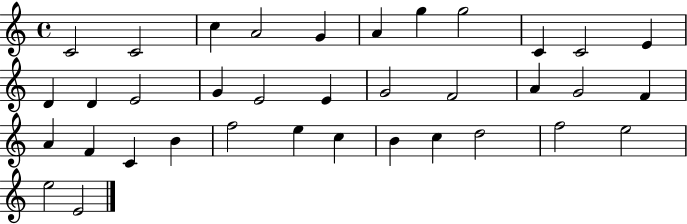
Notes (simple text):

C4/h C4/h C5/q A4/h G4/q A4/q G5/q G5/h C4/q C4/h E4/q D4/q D4/q E4/h G4/q E4/h E4/q G4/h F4/h A4/q G4/h F4/q A4/q F4/q C4/q B4/q F5/h E5/q C5/q B4/q C5/q D5/h F5/h E5/h E5/h E4/h